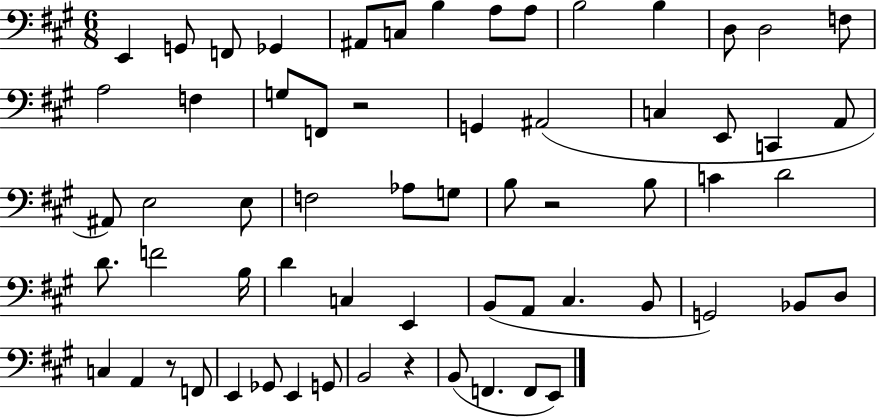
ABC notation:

X:1
T:
M:6/8
L:1/8
K:A clef=bass
E,,2 =G,, =F,, _G,,2 | ^A,, =C, B,2 =A, =A, | B,4 B,2 | D, D,4 =F, |
A,4 =F,2 | =G, =F,, z4 | =G,,2 (^A,,4 | =C,2 E,, =C,,2 A,, |
^A,,) E,4 E, | =F,4 _A, =G, | B, z4 B, | =C2 D4 |
D3/2 =F4 B,/2 | D2 =C,2 E,,2 | (B,, A,, C,3 B,, | =G,,4) _B,, D, |
=C,2 A,,2 z =F,, | E,,2 _G,, E,,2 =G,, | B,,4 z2 | (B,, =F,,3 =F,, E,,) |]